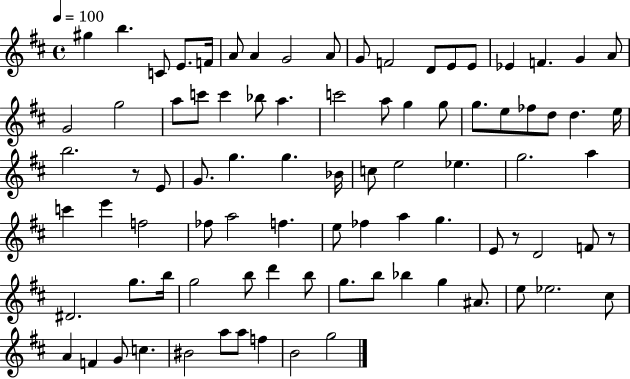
G#5/q B5/q. C4/e E4/e. F4/s A4/e A4/q G4/h A4/e G4/e F4/h D4/e E4/e E4/e Eb4/q F4/q. G4/q A4/e G4/h G5/h A5/e C6/e C6/q Bb5/e A5/q. C6/h A5/e G5/q G5/e G5/e. E5/e Fb5/e D5/e D5/q. E5/s B5/h. R/e E4/e G4/e. G5/q. G5/q. Bb4/s C5/e E5/h Eb5/q. G5/h. A5/q C6/q E6/q F5/h Fb5/e A5/h F5/q. E5/e Fb5/q A5/q G5/q. E4/e R/e D4/h F4/e R/e D#4/h. G5/e. B5/s G5/h B5/e D6/q B5/e G5/e. B5/e Bb5/q G5/q A#4/e. E5/e Eb5/h. C#5/e A4/q F4/q G4/e C5/q. B#4/h A5/e A5/e F5/q B4/h G5/h